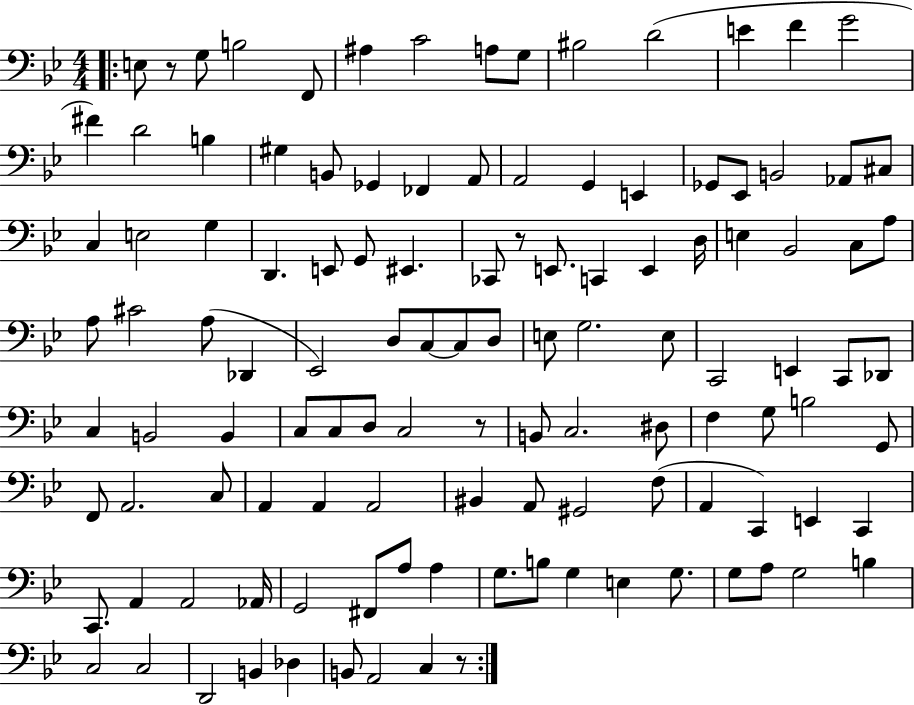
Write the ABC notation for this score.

X:1
T:
M:4/4
L:1/8
K:Bb clef=bass
|: =E, z G, =B,4 F,, | ^A,2 C4 =A, G, | ^B,4 (D4 | =E2 F2 G4 |
^F2) D4 =B,2 | ^G,2 =B,, _G,,2 _F,,2 A,, | A,,4 G,,2 =E,,2 | _G,, E,, =B,,4 _A,, ^C, |
C,2 =E,4 G,2 | D,,3 =E,, G,, ^E,,3 | _C,, z =E,,3/2 =C,,2 =E,,2 D,/2 | =E,2 B,,4 C, A, |
A, ^C4 (A, _D,,2 | E,,4) D, C,- C, D, | =E, G,6 =E, | C,,4 =E,,2 C,, _D,, |
C,2 =B,,4 =B,,2 | C, C, D, C,4 z | =B,, C,6 ^D, | F,2 G, =B,4 G,, |
F,, A,,6 C, | A,,2 A,,2 A,,4 | ^B,,2 A,, ^G,,4 (F, | A,,2 C,,2) =E,,2 C,,2 |
C,,3/2 A,,2 A,,4 _A,,/2 | G,,4 ^F,, A, A,2 | G,3/2 =B, G,2 =E,2 G,3/2 | G, A, G,4 =B,2 |
C,4 C,4 | D,,4 =B,,2 _D,2 | =B,, A,,4 C,2 z :|